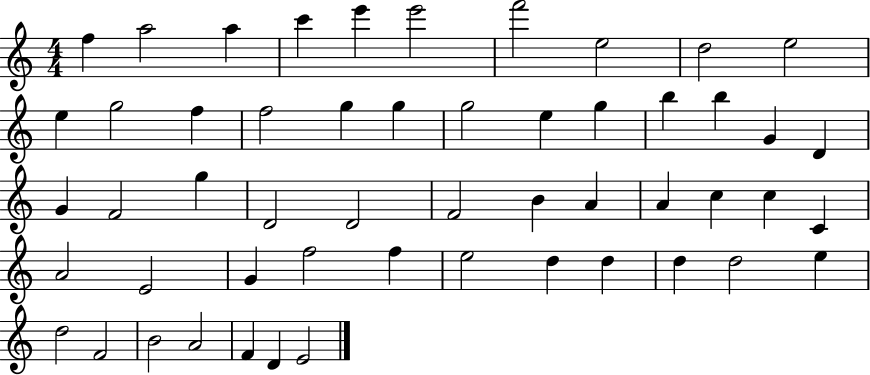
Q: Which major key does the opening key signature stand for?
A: C major